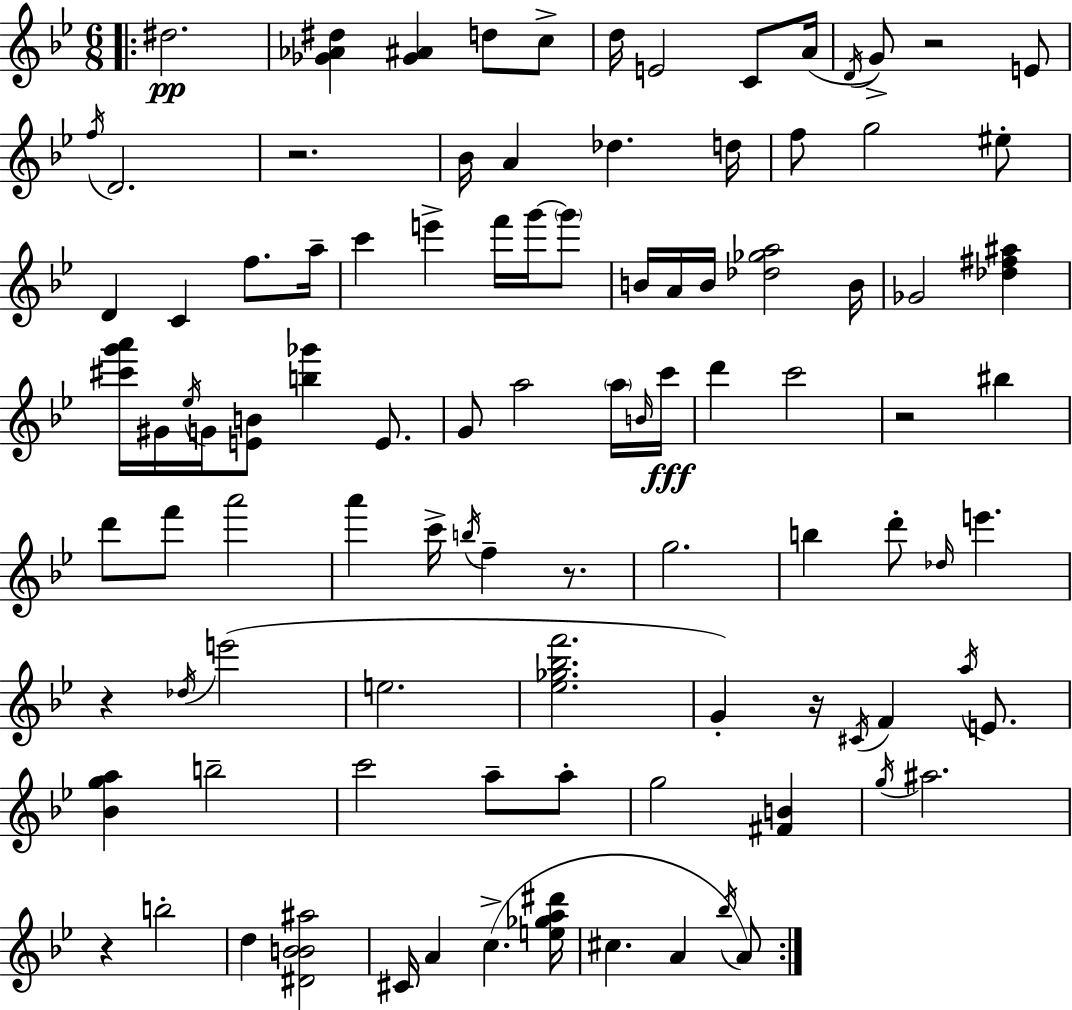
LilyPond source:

{
  \clef treble
  \numericTimeSignature
  \time 6/8
  \key g \minor
  \repeat volta 2 { \bar ".|:" dis''2.\pp | <ges' aes' dis''>4 <ges' ais'>4 d''8 c''8-> | d''16 e'2 c'8 a'16( | \acciaccatura { d'16 } g'8->) r2 e'8 | \break \acciaccatura { f''16 } d'2. | r2. | bes'16 a'4 des''4. d''16 | f''8 g''2 eis''8-. | \break d'4 c'4 f''8. a''16-- | c'''4 e'''4-> f'''16 g'''16~ \parenthesize g'''8 | b'16 a'16 b'16 <des'' ges'' a''>2 b'16 | ges'2 <des'' fis'' ais''>4 | \break <cis''' g''' a'''>16 gis'16 \acciaccatura { ees''16 } g'16 <e' b'>8 <b'' ges'''>4 e'8. | g'8 a''2 \parenthesize a''16 \grace { b'16 } c'''16\fff | d'''4 c'''2 | r2 bis''4 | \break d'''8 f'''8 a'''2 | a'''4 c'''16-> \acciaccatura { b''16 } f''4-- r8. | g''2. | b''4 d'''8-. \grace { des''16 } e'''4. | \break r4 \acciaccatura { des''16 }( e'''2 | e''2. | <ees'' ges'' bes'' f'''>2. | g'4-.) r16 \acciaccatura { cis'16 } f'4 \acciaccatura { a''16 } e'8. | \break <bes' g'' a''>4 b''2-- | c'''2 a''8-- a''8-. | g''2 <fis' b'>4 | \acciaccatura { g''16 } ais''2. | \break r4 b''2-. | d''4 <dis' bes' b' ais''>2 | cis'16 a'4 c''4.->( <e'' ges'' a'' dis'''>16 | cis''4. a'4 \acciaccatura { bes''16 } a'8) | \break }
}